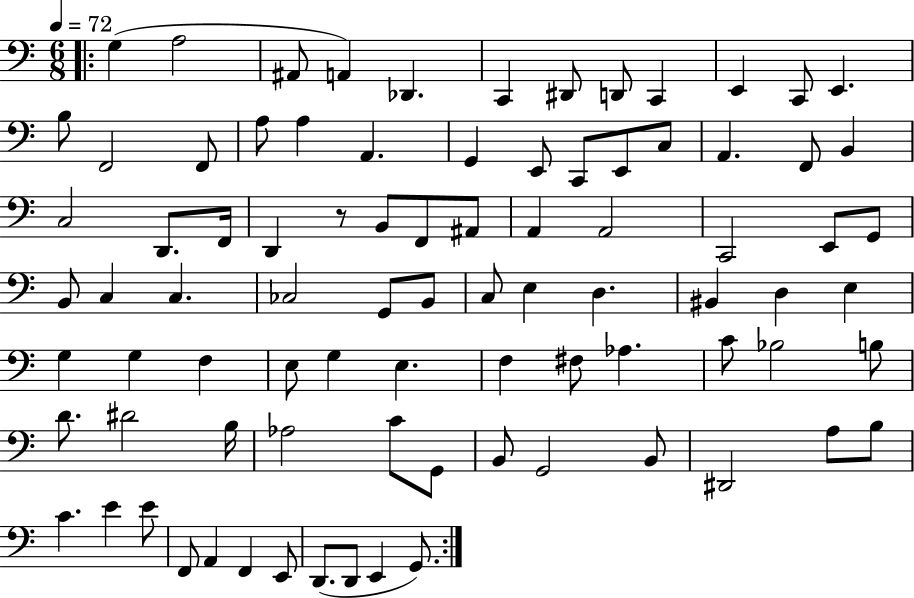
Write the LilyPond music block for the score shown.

{
  \clef bass
  \numericTimeSignature
  \time 6/8
  \key c \major
  \tempo 4 = 72
  \repeat volta 2 { \bar ".|:" g4( a2 | ais,8 a,4) des,4. | c,4 dis,8 d,8 c,4 | e,4 c,8 e,4. | \break b8 f,2 f,8 | a8 a4 a,4. | g,4 e,8 c,8 e,8 c8 | a,4. f,8 b,4 | \break c2 d,8. f,16 | d,4 r8 b,8 f,8 ais,8 | a,4 a,2 | c,2 e,8 g,8 | \break b,8 c4 c4. | ces2 g,8 b,8 | c8 e4 d4. | bis,4 d4 e4 | \break g4 g4 f4 | e8 g4 e4. | f4 fis8 aes4. | c'8 bes2 b8 | \break d'8. dis'2 b16 | aes2 c'8 g,8 | b,8 g,2 b,8 | dis,2 a8 b8 | \break c'4. e'4 e'8 | f,8 a,4 f,4 e,8 | d,8.( d,8 e,4 g,8.) | }
}